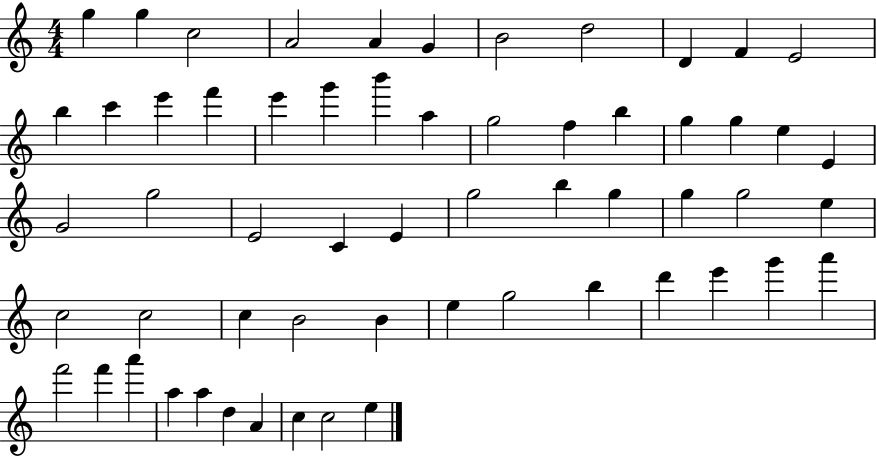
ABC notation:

X:1
T:
M:4/4
L:1/8
K:C
g2 g2 c4 | A4 A2 G2 | B4 d4 | D2 F2 E4 |
b2 c'2 e'2 f'2 | e'2 g'2 b'2 a2 | g4 f2 b2 | g2 g2 e2 E2 |
G4 g4 | E4 C2 E2 | g4 b2 g2 | g2 g4 e2 |
c4 c4 | c2 B4 B2 | e2 g4 b2 | d'2 e'2 g'2 a'2 |
f'4 f'2 a'2 | a2 a2 d2 A2 | c2 c4 e2 |]